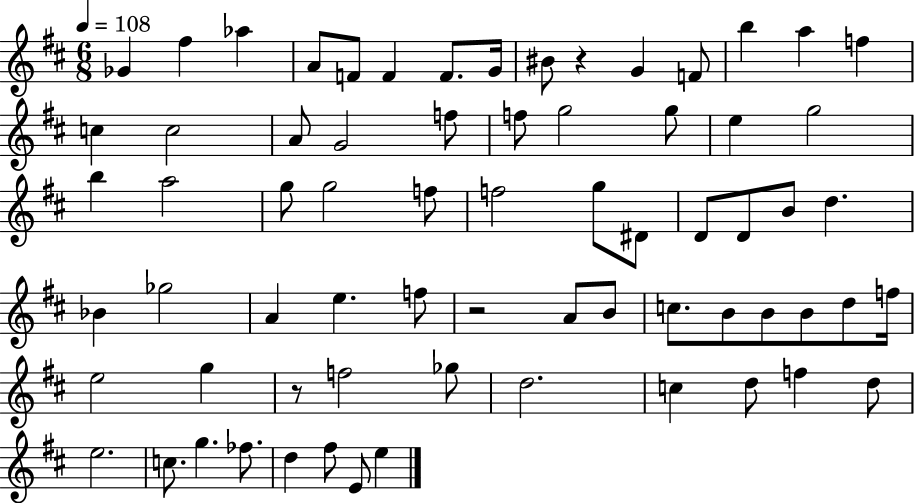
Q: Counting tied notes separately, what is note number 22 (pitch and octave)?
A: G5